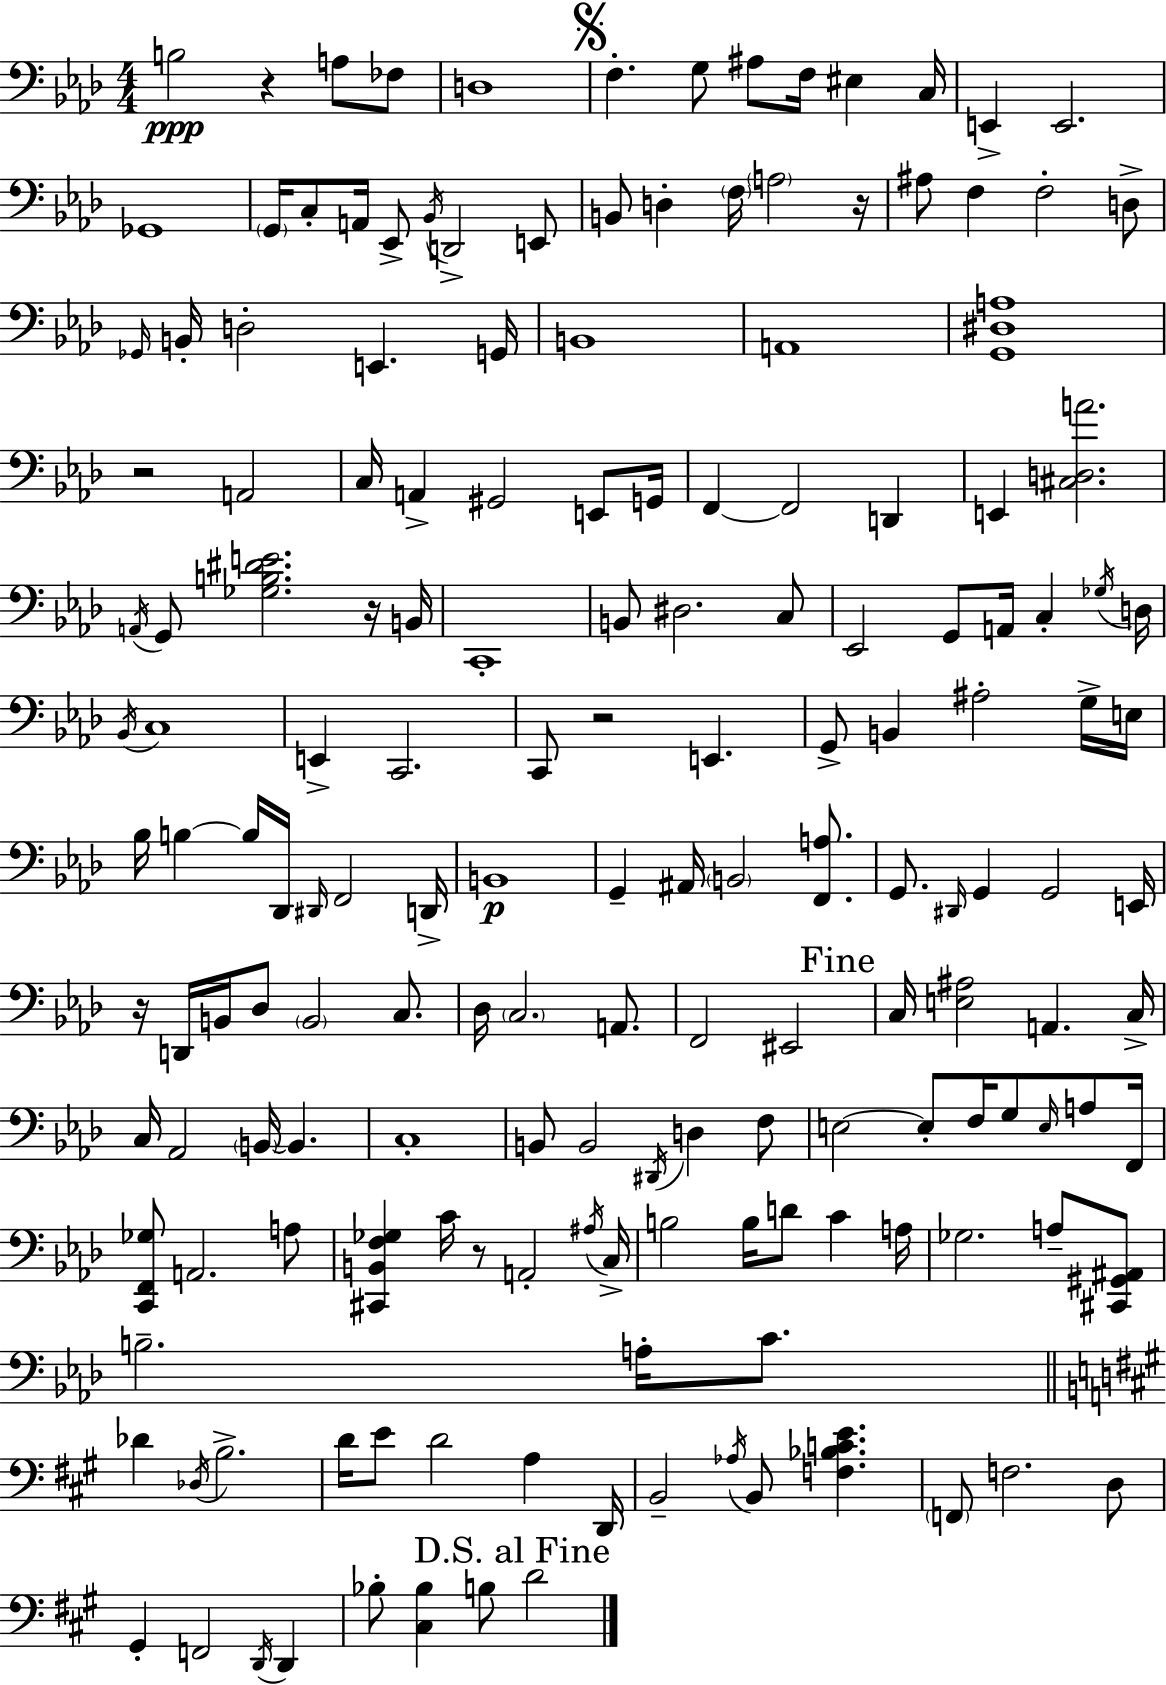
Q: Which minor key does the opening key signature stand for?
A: F minor